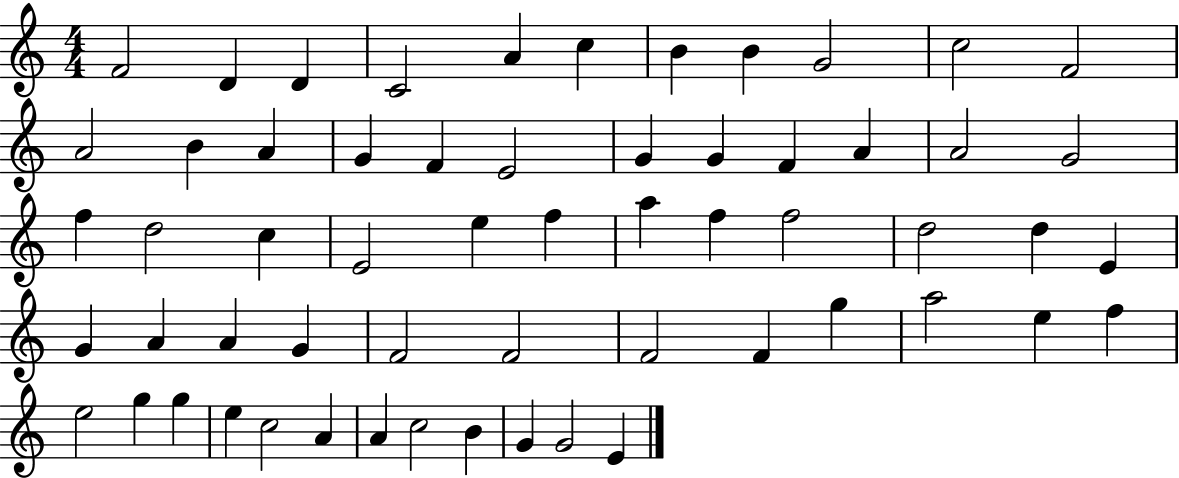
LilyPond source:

{
  \clef treble
  \numericTimeSignature
  \time 4/4
  \key c \major
  f'2 d'4 d'4 | c'2 a'4 c''4 | b'4 b'4 g'2 | c''2 f'2 | \break a'2 b'4 a'4 | g'4 f'4 e'2 | g'4 g'4 f'4 a'4 | a'2 g'2 | \break f''4 d''2 c''4 | e'2 e''4 f''4 | a''4 f''4 f''2 | d''2 d''4 e'4 | \break g'4 a'4 a'4 g'4 | f'2 f'2 | f'2 f'4 g''4 | a''2 e''4 f''4 | \break e''2 g''4 g''4 | e''4 c''2 a'4 | a'4 c''2 b'4 | g'4 g'2 e'4 | \break \bar "|."
}